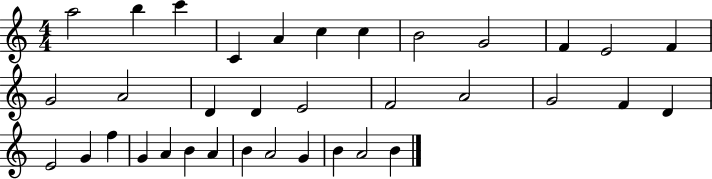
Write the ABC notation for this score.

X:1
T:
M:4/4
L:1/8
K:C
a4 b2 c'2 | C2 A2 c2 c2 | B4 G4 | F2 E4 F2 |
G4 A4 | D2 D2 E4 | F4 A4 | G4 F2 D2 |
E4 G2 f2 | G2 A2 B2 A2 | B2 A4 G2 | B2 A4 B2 |]